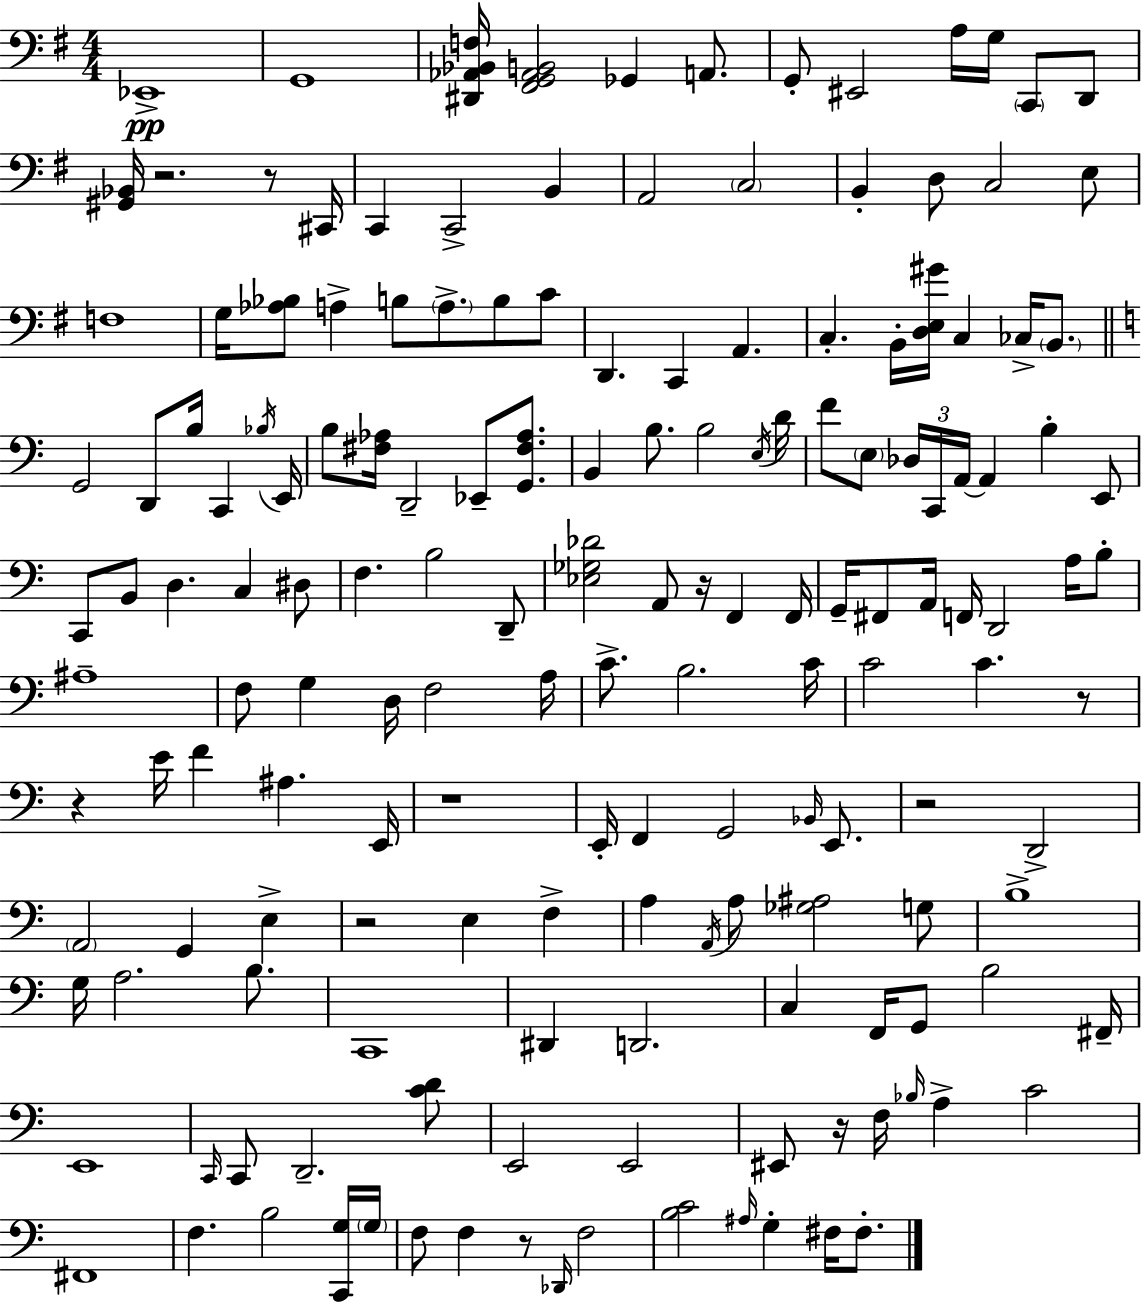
Eb2/w G2/w [D#2,Ab2,Bb2,F3]/s [F#2,G2,Ab2,B2]/h Gb2/q A2/e. G2/e E#2/h A3/s G3/s C2/e D2/e [G#2,Bb2]/s R/h. R/e C#2/s C2/q C2/h B2/q A2/h C3/h B2/q D3/e C3/h E3/e F3/w G3/s [Ab3,Bb3]/e A3/q B3/e A3/e. B3/e C4/e D2/q. C2/q A2/q. C3/q. B2/s [D3,E3,G#4]/s C3/q Cb3/s B2/e. G2/h D2/e B3/s C2/q {Bb3/s} E2/s B3/e [F#3,Ab3]/s D2/h Eb2/e [G2,F#3,Ab3]/e. B2/q B3/e. B3/h {E3/s} D4/s F4/e E3/e 3(Db3/s C2/s A2/s) A2/q B3/q E2/e C2/e B2/e D3/q. C3/q D#3/e F3/q. B3/h D2/e [Eb3,Gb3,Db4]/h A2/e R/s F2/q F2/s G2/s F#2/e A2/s F2/s D2/h A3/s B3/e A#3/w F3/e G3/q D3/s F3/h A3/s C4/e. B3/h. C4/s C4/h C4/q. R/e R/q E4/s F4/q A#3/q. E2/s R/w E2/s F2/q G2/h {Bb2/s} E2/e. R/h D2/h A2/h G2/q E3/q R/h E3/q F3/q A3/q {A2/s} A3/e [Gb3,A#3]/h G3/e B3/w G3/s A3/h. B3/e. C2/w D#2/q D2/h. C3/q F2/s G2/e B3/h F#2/s E2/w {C2/s} C2/e D2/h. [C4,D4]/e E2/h E2/h E#2/e R/s F3/s {Bb3/s} A3/q C4/h F#2/w F3/q. B3/h [C2,G3]/s G3/s F3/e F3/q R/e {Db2/s} F3/h [B3,C4]/h {A#3/s} G3/q F#3/s F#3/e.